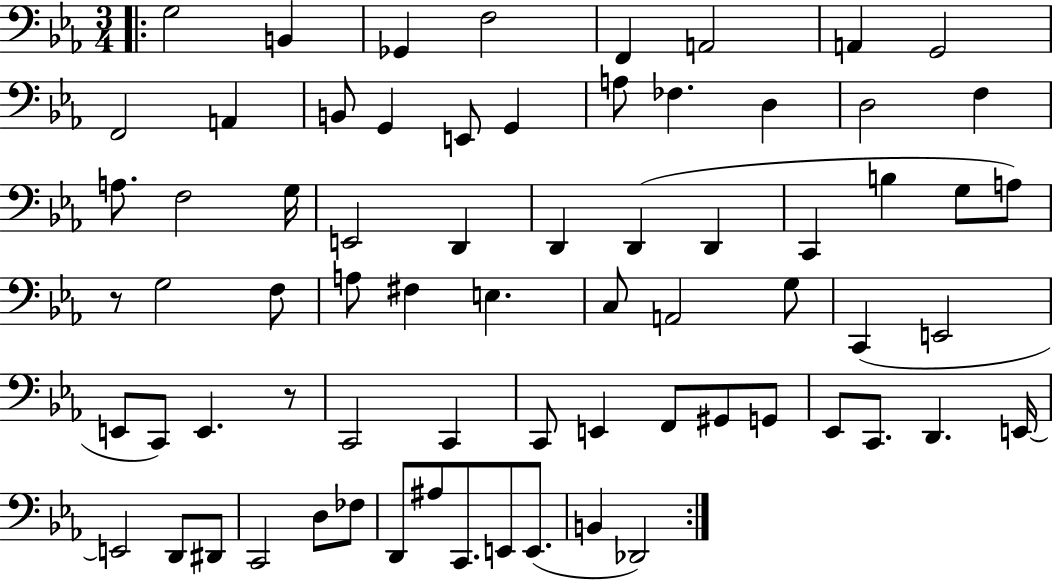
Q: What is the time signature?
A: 3/4